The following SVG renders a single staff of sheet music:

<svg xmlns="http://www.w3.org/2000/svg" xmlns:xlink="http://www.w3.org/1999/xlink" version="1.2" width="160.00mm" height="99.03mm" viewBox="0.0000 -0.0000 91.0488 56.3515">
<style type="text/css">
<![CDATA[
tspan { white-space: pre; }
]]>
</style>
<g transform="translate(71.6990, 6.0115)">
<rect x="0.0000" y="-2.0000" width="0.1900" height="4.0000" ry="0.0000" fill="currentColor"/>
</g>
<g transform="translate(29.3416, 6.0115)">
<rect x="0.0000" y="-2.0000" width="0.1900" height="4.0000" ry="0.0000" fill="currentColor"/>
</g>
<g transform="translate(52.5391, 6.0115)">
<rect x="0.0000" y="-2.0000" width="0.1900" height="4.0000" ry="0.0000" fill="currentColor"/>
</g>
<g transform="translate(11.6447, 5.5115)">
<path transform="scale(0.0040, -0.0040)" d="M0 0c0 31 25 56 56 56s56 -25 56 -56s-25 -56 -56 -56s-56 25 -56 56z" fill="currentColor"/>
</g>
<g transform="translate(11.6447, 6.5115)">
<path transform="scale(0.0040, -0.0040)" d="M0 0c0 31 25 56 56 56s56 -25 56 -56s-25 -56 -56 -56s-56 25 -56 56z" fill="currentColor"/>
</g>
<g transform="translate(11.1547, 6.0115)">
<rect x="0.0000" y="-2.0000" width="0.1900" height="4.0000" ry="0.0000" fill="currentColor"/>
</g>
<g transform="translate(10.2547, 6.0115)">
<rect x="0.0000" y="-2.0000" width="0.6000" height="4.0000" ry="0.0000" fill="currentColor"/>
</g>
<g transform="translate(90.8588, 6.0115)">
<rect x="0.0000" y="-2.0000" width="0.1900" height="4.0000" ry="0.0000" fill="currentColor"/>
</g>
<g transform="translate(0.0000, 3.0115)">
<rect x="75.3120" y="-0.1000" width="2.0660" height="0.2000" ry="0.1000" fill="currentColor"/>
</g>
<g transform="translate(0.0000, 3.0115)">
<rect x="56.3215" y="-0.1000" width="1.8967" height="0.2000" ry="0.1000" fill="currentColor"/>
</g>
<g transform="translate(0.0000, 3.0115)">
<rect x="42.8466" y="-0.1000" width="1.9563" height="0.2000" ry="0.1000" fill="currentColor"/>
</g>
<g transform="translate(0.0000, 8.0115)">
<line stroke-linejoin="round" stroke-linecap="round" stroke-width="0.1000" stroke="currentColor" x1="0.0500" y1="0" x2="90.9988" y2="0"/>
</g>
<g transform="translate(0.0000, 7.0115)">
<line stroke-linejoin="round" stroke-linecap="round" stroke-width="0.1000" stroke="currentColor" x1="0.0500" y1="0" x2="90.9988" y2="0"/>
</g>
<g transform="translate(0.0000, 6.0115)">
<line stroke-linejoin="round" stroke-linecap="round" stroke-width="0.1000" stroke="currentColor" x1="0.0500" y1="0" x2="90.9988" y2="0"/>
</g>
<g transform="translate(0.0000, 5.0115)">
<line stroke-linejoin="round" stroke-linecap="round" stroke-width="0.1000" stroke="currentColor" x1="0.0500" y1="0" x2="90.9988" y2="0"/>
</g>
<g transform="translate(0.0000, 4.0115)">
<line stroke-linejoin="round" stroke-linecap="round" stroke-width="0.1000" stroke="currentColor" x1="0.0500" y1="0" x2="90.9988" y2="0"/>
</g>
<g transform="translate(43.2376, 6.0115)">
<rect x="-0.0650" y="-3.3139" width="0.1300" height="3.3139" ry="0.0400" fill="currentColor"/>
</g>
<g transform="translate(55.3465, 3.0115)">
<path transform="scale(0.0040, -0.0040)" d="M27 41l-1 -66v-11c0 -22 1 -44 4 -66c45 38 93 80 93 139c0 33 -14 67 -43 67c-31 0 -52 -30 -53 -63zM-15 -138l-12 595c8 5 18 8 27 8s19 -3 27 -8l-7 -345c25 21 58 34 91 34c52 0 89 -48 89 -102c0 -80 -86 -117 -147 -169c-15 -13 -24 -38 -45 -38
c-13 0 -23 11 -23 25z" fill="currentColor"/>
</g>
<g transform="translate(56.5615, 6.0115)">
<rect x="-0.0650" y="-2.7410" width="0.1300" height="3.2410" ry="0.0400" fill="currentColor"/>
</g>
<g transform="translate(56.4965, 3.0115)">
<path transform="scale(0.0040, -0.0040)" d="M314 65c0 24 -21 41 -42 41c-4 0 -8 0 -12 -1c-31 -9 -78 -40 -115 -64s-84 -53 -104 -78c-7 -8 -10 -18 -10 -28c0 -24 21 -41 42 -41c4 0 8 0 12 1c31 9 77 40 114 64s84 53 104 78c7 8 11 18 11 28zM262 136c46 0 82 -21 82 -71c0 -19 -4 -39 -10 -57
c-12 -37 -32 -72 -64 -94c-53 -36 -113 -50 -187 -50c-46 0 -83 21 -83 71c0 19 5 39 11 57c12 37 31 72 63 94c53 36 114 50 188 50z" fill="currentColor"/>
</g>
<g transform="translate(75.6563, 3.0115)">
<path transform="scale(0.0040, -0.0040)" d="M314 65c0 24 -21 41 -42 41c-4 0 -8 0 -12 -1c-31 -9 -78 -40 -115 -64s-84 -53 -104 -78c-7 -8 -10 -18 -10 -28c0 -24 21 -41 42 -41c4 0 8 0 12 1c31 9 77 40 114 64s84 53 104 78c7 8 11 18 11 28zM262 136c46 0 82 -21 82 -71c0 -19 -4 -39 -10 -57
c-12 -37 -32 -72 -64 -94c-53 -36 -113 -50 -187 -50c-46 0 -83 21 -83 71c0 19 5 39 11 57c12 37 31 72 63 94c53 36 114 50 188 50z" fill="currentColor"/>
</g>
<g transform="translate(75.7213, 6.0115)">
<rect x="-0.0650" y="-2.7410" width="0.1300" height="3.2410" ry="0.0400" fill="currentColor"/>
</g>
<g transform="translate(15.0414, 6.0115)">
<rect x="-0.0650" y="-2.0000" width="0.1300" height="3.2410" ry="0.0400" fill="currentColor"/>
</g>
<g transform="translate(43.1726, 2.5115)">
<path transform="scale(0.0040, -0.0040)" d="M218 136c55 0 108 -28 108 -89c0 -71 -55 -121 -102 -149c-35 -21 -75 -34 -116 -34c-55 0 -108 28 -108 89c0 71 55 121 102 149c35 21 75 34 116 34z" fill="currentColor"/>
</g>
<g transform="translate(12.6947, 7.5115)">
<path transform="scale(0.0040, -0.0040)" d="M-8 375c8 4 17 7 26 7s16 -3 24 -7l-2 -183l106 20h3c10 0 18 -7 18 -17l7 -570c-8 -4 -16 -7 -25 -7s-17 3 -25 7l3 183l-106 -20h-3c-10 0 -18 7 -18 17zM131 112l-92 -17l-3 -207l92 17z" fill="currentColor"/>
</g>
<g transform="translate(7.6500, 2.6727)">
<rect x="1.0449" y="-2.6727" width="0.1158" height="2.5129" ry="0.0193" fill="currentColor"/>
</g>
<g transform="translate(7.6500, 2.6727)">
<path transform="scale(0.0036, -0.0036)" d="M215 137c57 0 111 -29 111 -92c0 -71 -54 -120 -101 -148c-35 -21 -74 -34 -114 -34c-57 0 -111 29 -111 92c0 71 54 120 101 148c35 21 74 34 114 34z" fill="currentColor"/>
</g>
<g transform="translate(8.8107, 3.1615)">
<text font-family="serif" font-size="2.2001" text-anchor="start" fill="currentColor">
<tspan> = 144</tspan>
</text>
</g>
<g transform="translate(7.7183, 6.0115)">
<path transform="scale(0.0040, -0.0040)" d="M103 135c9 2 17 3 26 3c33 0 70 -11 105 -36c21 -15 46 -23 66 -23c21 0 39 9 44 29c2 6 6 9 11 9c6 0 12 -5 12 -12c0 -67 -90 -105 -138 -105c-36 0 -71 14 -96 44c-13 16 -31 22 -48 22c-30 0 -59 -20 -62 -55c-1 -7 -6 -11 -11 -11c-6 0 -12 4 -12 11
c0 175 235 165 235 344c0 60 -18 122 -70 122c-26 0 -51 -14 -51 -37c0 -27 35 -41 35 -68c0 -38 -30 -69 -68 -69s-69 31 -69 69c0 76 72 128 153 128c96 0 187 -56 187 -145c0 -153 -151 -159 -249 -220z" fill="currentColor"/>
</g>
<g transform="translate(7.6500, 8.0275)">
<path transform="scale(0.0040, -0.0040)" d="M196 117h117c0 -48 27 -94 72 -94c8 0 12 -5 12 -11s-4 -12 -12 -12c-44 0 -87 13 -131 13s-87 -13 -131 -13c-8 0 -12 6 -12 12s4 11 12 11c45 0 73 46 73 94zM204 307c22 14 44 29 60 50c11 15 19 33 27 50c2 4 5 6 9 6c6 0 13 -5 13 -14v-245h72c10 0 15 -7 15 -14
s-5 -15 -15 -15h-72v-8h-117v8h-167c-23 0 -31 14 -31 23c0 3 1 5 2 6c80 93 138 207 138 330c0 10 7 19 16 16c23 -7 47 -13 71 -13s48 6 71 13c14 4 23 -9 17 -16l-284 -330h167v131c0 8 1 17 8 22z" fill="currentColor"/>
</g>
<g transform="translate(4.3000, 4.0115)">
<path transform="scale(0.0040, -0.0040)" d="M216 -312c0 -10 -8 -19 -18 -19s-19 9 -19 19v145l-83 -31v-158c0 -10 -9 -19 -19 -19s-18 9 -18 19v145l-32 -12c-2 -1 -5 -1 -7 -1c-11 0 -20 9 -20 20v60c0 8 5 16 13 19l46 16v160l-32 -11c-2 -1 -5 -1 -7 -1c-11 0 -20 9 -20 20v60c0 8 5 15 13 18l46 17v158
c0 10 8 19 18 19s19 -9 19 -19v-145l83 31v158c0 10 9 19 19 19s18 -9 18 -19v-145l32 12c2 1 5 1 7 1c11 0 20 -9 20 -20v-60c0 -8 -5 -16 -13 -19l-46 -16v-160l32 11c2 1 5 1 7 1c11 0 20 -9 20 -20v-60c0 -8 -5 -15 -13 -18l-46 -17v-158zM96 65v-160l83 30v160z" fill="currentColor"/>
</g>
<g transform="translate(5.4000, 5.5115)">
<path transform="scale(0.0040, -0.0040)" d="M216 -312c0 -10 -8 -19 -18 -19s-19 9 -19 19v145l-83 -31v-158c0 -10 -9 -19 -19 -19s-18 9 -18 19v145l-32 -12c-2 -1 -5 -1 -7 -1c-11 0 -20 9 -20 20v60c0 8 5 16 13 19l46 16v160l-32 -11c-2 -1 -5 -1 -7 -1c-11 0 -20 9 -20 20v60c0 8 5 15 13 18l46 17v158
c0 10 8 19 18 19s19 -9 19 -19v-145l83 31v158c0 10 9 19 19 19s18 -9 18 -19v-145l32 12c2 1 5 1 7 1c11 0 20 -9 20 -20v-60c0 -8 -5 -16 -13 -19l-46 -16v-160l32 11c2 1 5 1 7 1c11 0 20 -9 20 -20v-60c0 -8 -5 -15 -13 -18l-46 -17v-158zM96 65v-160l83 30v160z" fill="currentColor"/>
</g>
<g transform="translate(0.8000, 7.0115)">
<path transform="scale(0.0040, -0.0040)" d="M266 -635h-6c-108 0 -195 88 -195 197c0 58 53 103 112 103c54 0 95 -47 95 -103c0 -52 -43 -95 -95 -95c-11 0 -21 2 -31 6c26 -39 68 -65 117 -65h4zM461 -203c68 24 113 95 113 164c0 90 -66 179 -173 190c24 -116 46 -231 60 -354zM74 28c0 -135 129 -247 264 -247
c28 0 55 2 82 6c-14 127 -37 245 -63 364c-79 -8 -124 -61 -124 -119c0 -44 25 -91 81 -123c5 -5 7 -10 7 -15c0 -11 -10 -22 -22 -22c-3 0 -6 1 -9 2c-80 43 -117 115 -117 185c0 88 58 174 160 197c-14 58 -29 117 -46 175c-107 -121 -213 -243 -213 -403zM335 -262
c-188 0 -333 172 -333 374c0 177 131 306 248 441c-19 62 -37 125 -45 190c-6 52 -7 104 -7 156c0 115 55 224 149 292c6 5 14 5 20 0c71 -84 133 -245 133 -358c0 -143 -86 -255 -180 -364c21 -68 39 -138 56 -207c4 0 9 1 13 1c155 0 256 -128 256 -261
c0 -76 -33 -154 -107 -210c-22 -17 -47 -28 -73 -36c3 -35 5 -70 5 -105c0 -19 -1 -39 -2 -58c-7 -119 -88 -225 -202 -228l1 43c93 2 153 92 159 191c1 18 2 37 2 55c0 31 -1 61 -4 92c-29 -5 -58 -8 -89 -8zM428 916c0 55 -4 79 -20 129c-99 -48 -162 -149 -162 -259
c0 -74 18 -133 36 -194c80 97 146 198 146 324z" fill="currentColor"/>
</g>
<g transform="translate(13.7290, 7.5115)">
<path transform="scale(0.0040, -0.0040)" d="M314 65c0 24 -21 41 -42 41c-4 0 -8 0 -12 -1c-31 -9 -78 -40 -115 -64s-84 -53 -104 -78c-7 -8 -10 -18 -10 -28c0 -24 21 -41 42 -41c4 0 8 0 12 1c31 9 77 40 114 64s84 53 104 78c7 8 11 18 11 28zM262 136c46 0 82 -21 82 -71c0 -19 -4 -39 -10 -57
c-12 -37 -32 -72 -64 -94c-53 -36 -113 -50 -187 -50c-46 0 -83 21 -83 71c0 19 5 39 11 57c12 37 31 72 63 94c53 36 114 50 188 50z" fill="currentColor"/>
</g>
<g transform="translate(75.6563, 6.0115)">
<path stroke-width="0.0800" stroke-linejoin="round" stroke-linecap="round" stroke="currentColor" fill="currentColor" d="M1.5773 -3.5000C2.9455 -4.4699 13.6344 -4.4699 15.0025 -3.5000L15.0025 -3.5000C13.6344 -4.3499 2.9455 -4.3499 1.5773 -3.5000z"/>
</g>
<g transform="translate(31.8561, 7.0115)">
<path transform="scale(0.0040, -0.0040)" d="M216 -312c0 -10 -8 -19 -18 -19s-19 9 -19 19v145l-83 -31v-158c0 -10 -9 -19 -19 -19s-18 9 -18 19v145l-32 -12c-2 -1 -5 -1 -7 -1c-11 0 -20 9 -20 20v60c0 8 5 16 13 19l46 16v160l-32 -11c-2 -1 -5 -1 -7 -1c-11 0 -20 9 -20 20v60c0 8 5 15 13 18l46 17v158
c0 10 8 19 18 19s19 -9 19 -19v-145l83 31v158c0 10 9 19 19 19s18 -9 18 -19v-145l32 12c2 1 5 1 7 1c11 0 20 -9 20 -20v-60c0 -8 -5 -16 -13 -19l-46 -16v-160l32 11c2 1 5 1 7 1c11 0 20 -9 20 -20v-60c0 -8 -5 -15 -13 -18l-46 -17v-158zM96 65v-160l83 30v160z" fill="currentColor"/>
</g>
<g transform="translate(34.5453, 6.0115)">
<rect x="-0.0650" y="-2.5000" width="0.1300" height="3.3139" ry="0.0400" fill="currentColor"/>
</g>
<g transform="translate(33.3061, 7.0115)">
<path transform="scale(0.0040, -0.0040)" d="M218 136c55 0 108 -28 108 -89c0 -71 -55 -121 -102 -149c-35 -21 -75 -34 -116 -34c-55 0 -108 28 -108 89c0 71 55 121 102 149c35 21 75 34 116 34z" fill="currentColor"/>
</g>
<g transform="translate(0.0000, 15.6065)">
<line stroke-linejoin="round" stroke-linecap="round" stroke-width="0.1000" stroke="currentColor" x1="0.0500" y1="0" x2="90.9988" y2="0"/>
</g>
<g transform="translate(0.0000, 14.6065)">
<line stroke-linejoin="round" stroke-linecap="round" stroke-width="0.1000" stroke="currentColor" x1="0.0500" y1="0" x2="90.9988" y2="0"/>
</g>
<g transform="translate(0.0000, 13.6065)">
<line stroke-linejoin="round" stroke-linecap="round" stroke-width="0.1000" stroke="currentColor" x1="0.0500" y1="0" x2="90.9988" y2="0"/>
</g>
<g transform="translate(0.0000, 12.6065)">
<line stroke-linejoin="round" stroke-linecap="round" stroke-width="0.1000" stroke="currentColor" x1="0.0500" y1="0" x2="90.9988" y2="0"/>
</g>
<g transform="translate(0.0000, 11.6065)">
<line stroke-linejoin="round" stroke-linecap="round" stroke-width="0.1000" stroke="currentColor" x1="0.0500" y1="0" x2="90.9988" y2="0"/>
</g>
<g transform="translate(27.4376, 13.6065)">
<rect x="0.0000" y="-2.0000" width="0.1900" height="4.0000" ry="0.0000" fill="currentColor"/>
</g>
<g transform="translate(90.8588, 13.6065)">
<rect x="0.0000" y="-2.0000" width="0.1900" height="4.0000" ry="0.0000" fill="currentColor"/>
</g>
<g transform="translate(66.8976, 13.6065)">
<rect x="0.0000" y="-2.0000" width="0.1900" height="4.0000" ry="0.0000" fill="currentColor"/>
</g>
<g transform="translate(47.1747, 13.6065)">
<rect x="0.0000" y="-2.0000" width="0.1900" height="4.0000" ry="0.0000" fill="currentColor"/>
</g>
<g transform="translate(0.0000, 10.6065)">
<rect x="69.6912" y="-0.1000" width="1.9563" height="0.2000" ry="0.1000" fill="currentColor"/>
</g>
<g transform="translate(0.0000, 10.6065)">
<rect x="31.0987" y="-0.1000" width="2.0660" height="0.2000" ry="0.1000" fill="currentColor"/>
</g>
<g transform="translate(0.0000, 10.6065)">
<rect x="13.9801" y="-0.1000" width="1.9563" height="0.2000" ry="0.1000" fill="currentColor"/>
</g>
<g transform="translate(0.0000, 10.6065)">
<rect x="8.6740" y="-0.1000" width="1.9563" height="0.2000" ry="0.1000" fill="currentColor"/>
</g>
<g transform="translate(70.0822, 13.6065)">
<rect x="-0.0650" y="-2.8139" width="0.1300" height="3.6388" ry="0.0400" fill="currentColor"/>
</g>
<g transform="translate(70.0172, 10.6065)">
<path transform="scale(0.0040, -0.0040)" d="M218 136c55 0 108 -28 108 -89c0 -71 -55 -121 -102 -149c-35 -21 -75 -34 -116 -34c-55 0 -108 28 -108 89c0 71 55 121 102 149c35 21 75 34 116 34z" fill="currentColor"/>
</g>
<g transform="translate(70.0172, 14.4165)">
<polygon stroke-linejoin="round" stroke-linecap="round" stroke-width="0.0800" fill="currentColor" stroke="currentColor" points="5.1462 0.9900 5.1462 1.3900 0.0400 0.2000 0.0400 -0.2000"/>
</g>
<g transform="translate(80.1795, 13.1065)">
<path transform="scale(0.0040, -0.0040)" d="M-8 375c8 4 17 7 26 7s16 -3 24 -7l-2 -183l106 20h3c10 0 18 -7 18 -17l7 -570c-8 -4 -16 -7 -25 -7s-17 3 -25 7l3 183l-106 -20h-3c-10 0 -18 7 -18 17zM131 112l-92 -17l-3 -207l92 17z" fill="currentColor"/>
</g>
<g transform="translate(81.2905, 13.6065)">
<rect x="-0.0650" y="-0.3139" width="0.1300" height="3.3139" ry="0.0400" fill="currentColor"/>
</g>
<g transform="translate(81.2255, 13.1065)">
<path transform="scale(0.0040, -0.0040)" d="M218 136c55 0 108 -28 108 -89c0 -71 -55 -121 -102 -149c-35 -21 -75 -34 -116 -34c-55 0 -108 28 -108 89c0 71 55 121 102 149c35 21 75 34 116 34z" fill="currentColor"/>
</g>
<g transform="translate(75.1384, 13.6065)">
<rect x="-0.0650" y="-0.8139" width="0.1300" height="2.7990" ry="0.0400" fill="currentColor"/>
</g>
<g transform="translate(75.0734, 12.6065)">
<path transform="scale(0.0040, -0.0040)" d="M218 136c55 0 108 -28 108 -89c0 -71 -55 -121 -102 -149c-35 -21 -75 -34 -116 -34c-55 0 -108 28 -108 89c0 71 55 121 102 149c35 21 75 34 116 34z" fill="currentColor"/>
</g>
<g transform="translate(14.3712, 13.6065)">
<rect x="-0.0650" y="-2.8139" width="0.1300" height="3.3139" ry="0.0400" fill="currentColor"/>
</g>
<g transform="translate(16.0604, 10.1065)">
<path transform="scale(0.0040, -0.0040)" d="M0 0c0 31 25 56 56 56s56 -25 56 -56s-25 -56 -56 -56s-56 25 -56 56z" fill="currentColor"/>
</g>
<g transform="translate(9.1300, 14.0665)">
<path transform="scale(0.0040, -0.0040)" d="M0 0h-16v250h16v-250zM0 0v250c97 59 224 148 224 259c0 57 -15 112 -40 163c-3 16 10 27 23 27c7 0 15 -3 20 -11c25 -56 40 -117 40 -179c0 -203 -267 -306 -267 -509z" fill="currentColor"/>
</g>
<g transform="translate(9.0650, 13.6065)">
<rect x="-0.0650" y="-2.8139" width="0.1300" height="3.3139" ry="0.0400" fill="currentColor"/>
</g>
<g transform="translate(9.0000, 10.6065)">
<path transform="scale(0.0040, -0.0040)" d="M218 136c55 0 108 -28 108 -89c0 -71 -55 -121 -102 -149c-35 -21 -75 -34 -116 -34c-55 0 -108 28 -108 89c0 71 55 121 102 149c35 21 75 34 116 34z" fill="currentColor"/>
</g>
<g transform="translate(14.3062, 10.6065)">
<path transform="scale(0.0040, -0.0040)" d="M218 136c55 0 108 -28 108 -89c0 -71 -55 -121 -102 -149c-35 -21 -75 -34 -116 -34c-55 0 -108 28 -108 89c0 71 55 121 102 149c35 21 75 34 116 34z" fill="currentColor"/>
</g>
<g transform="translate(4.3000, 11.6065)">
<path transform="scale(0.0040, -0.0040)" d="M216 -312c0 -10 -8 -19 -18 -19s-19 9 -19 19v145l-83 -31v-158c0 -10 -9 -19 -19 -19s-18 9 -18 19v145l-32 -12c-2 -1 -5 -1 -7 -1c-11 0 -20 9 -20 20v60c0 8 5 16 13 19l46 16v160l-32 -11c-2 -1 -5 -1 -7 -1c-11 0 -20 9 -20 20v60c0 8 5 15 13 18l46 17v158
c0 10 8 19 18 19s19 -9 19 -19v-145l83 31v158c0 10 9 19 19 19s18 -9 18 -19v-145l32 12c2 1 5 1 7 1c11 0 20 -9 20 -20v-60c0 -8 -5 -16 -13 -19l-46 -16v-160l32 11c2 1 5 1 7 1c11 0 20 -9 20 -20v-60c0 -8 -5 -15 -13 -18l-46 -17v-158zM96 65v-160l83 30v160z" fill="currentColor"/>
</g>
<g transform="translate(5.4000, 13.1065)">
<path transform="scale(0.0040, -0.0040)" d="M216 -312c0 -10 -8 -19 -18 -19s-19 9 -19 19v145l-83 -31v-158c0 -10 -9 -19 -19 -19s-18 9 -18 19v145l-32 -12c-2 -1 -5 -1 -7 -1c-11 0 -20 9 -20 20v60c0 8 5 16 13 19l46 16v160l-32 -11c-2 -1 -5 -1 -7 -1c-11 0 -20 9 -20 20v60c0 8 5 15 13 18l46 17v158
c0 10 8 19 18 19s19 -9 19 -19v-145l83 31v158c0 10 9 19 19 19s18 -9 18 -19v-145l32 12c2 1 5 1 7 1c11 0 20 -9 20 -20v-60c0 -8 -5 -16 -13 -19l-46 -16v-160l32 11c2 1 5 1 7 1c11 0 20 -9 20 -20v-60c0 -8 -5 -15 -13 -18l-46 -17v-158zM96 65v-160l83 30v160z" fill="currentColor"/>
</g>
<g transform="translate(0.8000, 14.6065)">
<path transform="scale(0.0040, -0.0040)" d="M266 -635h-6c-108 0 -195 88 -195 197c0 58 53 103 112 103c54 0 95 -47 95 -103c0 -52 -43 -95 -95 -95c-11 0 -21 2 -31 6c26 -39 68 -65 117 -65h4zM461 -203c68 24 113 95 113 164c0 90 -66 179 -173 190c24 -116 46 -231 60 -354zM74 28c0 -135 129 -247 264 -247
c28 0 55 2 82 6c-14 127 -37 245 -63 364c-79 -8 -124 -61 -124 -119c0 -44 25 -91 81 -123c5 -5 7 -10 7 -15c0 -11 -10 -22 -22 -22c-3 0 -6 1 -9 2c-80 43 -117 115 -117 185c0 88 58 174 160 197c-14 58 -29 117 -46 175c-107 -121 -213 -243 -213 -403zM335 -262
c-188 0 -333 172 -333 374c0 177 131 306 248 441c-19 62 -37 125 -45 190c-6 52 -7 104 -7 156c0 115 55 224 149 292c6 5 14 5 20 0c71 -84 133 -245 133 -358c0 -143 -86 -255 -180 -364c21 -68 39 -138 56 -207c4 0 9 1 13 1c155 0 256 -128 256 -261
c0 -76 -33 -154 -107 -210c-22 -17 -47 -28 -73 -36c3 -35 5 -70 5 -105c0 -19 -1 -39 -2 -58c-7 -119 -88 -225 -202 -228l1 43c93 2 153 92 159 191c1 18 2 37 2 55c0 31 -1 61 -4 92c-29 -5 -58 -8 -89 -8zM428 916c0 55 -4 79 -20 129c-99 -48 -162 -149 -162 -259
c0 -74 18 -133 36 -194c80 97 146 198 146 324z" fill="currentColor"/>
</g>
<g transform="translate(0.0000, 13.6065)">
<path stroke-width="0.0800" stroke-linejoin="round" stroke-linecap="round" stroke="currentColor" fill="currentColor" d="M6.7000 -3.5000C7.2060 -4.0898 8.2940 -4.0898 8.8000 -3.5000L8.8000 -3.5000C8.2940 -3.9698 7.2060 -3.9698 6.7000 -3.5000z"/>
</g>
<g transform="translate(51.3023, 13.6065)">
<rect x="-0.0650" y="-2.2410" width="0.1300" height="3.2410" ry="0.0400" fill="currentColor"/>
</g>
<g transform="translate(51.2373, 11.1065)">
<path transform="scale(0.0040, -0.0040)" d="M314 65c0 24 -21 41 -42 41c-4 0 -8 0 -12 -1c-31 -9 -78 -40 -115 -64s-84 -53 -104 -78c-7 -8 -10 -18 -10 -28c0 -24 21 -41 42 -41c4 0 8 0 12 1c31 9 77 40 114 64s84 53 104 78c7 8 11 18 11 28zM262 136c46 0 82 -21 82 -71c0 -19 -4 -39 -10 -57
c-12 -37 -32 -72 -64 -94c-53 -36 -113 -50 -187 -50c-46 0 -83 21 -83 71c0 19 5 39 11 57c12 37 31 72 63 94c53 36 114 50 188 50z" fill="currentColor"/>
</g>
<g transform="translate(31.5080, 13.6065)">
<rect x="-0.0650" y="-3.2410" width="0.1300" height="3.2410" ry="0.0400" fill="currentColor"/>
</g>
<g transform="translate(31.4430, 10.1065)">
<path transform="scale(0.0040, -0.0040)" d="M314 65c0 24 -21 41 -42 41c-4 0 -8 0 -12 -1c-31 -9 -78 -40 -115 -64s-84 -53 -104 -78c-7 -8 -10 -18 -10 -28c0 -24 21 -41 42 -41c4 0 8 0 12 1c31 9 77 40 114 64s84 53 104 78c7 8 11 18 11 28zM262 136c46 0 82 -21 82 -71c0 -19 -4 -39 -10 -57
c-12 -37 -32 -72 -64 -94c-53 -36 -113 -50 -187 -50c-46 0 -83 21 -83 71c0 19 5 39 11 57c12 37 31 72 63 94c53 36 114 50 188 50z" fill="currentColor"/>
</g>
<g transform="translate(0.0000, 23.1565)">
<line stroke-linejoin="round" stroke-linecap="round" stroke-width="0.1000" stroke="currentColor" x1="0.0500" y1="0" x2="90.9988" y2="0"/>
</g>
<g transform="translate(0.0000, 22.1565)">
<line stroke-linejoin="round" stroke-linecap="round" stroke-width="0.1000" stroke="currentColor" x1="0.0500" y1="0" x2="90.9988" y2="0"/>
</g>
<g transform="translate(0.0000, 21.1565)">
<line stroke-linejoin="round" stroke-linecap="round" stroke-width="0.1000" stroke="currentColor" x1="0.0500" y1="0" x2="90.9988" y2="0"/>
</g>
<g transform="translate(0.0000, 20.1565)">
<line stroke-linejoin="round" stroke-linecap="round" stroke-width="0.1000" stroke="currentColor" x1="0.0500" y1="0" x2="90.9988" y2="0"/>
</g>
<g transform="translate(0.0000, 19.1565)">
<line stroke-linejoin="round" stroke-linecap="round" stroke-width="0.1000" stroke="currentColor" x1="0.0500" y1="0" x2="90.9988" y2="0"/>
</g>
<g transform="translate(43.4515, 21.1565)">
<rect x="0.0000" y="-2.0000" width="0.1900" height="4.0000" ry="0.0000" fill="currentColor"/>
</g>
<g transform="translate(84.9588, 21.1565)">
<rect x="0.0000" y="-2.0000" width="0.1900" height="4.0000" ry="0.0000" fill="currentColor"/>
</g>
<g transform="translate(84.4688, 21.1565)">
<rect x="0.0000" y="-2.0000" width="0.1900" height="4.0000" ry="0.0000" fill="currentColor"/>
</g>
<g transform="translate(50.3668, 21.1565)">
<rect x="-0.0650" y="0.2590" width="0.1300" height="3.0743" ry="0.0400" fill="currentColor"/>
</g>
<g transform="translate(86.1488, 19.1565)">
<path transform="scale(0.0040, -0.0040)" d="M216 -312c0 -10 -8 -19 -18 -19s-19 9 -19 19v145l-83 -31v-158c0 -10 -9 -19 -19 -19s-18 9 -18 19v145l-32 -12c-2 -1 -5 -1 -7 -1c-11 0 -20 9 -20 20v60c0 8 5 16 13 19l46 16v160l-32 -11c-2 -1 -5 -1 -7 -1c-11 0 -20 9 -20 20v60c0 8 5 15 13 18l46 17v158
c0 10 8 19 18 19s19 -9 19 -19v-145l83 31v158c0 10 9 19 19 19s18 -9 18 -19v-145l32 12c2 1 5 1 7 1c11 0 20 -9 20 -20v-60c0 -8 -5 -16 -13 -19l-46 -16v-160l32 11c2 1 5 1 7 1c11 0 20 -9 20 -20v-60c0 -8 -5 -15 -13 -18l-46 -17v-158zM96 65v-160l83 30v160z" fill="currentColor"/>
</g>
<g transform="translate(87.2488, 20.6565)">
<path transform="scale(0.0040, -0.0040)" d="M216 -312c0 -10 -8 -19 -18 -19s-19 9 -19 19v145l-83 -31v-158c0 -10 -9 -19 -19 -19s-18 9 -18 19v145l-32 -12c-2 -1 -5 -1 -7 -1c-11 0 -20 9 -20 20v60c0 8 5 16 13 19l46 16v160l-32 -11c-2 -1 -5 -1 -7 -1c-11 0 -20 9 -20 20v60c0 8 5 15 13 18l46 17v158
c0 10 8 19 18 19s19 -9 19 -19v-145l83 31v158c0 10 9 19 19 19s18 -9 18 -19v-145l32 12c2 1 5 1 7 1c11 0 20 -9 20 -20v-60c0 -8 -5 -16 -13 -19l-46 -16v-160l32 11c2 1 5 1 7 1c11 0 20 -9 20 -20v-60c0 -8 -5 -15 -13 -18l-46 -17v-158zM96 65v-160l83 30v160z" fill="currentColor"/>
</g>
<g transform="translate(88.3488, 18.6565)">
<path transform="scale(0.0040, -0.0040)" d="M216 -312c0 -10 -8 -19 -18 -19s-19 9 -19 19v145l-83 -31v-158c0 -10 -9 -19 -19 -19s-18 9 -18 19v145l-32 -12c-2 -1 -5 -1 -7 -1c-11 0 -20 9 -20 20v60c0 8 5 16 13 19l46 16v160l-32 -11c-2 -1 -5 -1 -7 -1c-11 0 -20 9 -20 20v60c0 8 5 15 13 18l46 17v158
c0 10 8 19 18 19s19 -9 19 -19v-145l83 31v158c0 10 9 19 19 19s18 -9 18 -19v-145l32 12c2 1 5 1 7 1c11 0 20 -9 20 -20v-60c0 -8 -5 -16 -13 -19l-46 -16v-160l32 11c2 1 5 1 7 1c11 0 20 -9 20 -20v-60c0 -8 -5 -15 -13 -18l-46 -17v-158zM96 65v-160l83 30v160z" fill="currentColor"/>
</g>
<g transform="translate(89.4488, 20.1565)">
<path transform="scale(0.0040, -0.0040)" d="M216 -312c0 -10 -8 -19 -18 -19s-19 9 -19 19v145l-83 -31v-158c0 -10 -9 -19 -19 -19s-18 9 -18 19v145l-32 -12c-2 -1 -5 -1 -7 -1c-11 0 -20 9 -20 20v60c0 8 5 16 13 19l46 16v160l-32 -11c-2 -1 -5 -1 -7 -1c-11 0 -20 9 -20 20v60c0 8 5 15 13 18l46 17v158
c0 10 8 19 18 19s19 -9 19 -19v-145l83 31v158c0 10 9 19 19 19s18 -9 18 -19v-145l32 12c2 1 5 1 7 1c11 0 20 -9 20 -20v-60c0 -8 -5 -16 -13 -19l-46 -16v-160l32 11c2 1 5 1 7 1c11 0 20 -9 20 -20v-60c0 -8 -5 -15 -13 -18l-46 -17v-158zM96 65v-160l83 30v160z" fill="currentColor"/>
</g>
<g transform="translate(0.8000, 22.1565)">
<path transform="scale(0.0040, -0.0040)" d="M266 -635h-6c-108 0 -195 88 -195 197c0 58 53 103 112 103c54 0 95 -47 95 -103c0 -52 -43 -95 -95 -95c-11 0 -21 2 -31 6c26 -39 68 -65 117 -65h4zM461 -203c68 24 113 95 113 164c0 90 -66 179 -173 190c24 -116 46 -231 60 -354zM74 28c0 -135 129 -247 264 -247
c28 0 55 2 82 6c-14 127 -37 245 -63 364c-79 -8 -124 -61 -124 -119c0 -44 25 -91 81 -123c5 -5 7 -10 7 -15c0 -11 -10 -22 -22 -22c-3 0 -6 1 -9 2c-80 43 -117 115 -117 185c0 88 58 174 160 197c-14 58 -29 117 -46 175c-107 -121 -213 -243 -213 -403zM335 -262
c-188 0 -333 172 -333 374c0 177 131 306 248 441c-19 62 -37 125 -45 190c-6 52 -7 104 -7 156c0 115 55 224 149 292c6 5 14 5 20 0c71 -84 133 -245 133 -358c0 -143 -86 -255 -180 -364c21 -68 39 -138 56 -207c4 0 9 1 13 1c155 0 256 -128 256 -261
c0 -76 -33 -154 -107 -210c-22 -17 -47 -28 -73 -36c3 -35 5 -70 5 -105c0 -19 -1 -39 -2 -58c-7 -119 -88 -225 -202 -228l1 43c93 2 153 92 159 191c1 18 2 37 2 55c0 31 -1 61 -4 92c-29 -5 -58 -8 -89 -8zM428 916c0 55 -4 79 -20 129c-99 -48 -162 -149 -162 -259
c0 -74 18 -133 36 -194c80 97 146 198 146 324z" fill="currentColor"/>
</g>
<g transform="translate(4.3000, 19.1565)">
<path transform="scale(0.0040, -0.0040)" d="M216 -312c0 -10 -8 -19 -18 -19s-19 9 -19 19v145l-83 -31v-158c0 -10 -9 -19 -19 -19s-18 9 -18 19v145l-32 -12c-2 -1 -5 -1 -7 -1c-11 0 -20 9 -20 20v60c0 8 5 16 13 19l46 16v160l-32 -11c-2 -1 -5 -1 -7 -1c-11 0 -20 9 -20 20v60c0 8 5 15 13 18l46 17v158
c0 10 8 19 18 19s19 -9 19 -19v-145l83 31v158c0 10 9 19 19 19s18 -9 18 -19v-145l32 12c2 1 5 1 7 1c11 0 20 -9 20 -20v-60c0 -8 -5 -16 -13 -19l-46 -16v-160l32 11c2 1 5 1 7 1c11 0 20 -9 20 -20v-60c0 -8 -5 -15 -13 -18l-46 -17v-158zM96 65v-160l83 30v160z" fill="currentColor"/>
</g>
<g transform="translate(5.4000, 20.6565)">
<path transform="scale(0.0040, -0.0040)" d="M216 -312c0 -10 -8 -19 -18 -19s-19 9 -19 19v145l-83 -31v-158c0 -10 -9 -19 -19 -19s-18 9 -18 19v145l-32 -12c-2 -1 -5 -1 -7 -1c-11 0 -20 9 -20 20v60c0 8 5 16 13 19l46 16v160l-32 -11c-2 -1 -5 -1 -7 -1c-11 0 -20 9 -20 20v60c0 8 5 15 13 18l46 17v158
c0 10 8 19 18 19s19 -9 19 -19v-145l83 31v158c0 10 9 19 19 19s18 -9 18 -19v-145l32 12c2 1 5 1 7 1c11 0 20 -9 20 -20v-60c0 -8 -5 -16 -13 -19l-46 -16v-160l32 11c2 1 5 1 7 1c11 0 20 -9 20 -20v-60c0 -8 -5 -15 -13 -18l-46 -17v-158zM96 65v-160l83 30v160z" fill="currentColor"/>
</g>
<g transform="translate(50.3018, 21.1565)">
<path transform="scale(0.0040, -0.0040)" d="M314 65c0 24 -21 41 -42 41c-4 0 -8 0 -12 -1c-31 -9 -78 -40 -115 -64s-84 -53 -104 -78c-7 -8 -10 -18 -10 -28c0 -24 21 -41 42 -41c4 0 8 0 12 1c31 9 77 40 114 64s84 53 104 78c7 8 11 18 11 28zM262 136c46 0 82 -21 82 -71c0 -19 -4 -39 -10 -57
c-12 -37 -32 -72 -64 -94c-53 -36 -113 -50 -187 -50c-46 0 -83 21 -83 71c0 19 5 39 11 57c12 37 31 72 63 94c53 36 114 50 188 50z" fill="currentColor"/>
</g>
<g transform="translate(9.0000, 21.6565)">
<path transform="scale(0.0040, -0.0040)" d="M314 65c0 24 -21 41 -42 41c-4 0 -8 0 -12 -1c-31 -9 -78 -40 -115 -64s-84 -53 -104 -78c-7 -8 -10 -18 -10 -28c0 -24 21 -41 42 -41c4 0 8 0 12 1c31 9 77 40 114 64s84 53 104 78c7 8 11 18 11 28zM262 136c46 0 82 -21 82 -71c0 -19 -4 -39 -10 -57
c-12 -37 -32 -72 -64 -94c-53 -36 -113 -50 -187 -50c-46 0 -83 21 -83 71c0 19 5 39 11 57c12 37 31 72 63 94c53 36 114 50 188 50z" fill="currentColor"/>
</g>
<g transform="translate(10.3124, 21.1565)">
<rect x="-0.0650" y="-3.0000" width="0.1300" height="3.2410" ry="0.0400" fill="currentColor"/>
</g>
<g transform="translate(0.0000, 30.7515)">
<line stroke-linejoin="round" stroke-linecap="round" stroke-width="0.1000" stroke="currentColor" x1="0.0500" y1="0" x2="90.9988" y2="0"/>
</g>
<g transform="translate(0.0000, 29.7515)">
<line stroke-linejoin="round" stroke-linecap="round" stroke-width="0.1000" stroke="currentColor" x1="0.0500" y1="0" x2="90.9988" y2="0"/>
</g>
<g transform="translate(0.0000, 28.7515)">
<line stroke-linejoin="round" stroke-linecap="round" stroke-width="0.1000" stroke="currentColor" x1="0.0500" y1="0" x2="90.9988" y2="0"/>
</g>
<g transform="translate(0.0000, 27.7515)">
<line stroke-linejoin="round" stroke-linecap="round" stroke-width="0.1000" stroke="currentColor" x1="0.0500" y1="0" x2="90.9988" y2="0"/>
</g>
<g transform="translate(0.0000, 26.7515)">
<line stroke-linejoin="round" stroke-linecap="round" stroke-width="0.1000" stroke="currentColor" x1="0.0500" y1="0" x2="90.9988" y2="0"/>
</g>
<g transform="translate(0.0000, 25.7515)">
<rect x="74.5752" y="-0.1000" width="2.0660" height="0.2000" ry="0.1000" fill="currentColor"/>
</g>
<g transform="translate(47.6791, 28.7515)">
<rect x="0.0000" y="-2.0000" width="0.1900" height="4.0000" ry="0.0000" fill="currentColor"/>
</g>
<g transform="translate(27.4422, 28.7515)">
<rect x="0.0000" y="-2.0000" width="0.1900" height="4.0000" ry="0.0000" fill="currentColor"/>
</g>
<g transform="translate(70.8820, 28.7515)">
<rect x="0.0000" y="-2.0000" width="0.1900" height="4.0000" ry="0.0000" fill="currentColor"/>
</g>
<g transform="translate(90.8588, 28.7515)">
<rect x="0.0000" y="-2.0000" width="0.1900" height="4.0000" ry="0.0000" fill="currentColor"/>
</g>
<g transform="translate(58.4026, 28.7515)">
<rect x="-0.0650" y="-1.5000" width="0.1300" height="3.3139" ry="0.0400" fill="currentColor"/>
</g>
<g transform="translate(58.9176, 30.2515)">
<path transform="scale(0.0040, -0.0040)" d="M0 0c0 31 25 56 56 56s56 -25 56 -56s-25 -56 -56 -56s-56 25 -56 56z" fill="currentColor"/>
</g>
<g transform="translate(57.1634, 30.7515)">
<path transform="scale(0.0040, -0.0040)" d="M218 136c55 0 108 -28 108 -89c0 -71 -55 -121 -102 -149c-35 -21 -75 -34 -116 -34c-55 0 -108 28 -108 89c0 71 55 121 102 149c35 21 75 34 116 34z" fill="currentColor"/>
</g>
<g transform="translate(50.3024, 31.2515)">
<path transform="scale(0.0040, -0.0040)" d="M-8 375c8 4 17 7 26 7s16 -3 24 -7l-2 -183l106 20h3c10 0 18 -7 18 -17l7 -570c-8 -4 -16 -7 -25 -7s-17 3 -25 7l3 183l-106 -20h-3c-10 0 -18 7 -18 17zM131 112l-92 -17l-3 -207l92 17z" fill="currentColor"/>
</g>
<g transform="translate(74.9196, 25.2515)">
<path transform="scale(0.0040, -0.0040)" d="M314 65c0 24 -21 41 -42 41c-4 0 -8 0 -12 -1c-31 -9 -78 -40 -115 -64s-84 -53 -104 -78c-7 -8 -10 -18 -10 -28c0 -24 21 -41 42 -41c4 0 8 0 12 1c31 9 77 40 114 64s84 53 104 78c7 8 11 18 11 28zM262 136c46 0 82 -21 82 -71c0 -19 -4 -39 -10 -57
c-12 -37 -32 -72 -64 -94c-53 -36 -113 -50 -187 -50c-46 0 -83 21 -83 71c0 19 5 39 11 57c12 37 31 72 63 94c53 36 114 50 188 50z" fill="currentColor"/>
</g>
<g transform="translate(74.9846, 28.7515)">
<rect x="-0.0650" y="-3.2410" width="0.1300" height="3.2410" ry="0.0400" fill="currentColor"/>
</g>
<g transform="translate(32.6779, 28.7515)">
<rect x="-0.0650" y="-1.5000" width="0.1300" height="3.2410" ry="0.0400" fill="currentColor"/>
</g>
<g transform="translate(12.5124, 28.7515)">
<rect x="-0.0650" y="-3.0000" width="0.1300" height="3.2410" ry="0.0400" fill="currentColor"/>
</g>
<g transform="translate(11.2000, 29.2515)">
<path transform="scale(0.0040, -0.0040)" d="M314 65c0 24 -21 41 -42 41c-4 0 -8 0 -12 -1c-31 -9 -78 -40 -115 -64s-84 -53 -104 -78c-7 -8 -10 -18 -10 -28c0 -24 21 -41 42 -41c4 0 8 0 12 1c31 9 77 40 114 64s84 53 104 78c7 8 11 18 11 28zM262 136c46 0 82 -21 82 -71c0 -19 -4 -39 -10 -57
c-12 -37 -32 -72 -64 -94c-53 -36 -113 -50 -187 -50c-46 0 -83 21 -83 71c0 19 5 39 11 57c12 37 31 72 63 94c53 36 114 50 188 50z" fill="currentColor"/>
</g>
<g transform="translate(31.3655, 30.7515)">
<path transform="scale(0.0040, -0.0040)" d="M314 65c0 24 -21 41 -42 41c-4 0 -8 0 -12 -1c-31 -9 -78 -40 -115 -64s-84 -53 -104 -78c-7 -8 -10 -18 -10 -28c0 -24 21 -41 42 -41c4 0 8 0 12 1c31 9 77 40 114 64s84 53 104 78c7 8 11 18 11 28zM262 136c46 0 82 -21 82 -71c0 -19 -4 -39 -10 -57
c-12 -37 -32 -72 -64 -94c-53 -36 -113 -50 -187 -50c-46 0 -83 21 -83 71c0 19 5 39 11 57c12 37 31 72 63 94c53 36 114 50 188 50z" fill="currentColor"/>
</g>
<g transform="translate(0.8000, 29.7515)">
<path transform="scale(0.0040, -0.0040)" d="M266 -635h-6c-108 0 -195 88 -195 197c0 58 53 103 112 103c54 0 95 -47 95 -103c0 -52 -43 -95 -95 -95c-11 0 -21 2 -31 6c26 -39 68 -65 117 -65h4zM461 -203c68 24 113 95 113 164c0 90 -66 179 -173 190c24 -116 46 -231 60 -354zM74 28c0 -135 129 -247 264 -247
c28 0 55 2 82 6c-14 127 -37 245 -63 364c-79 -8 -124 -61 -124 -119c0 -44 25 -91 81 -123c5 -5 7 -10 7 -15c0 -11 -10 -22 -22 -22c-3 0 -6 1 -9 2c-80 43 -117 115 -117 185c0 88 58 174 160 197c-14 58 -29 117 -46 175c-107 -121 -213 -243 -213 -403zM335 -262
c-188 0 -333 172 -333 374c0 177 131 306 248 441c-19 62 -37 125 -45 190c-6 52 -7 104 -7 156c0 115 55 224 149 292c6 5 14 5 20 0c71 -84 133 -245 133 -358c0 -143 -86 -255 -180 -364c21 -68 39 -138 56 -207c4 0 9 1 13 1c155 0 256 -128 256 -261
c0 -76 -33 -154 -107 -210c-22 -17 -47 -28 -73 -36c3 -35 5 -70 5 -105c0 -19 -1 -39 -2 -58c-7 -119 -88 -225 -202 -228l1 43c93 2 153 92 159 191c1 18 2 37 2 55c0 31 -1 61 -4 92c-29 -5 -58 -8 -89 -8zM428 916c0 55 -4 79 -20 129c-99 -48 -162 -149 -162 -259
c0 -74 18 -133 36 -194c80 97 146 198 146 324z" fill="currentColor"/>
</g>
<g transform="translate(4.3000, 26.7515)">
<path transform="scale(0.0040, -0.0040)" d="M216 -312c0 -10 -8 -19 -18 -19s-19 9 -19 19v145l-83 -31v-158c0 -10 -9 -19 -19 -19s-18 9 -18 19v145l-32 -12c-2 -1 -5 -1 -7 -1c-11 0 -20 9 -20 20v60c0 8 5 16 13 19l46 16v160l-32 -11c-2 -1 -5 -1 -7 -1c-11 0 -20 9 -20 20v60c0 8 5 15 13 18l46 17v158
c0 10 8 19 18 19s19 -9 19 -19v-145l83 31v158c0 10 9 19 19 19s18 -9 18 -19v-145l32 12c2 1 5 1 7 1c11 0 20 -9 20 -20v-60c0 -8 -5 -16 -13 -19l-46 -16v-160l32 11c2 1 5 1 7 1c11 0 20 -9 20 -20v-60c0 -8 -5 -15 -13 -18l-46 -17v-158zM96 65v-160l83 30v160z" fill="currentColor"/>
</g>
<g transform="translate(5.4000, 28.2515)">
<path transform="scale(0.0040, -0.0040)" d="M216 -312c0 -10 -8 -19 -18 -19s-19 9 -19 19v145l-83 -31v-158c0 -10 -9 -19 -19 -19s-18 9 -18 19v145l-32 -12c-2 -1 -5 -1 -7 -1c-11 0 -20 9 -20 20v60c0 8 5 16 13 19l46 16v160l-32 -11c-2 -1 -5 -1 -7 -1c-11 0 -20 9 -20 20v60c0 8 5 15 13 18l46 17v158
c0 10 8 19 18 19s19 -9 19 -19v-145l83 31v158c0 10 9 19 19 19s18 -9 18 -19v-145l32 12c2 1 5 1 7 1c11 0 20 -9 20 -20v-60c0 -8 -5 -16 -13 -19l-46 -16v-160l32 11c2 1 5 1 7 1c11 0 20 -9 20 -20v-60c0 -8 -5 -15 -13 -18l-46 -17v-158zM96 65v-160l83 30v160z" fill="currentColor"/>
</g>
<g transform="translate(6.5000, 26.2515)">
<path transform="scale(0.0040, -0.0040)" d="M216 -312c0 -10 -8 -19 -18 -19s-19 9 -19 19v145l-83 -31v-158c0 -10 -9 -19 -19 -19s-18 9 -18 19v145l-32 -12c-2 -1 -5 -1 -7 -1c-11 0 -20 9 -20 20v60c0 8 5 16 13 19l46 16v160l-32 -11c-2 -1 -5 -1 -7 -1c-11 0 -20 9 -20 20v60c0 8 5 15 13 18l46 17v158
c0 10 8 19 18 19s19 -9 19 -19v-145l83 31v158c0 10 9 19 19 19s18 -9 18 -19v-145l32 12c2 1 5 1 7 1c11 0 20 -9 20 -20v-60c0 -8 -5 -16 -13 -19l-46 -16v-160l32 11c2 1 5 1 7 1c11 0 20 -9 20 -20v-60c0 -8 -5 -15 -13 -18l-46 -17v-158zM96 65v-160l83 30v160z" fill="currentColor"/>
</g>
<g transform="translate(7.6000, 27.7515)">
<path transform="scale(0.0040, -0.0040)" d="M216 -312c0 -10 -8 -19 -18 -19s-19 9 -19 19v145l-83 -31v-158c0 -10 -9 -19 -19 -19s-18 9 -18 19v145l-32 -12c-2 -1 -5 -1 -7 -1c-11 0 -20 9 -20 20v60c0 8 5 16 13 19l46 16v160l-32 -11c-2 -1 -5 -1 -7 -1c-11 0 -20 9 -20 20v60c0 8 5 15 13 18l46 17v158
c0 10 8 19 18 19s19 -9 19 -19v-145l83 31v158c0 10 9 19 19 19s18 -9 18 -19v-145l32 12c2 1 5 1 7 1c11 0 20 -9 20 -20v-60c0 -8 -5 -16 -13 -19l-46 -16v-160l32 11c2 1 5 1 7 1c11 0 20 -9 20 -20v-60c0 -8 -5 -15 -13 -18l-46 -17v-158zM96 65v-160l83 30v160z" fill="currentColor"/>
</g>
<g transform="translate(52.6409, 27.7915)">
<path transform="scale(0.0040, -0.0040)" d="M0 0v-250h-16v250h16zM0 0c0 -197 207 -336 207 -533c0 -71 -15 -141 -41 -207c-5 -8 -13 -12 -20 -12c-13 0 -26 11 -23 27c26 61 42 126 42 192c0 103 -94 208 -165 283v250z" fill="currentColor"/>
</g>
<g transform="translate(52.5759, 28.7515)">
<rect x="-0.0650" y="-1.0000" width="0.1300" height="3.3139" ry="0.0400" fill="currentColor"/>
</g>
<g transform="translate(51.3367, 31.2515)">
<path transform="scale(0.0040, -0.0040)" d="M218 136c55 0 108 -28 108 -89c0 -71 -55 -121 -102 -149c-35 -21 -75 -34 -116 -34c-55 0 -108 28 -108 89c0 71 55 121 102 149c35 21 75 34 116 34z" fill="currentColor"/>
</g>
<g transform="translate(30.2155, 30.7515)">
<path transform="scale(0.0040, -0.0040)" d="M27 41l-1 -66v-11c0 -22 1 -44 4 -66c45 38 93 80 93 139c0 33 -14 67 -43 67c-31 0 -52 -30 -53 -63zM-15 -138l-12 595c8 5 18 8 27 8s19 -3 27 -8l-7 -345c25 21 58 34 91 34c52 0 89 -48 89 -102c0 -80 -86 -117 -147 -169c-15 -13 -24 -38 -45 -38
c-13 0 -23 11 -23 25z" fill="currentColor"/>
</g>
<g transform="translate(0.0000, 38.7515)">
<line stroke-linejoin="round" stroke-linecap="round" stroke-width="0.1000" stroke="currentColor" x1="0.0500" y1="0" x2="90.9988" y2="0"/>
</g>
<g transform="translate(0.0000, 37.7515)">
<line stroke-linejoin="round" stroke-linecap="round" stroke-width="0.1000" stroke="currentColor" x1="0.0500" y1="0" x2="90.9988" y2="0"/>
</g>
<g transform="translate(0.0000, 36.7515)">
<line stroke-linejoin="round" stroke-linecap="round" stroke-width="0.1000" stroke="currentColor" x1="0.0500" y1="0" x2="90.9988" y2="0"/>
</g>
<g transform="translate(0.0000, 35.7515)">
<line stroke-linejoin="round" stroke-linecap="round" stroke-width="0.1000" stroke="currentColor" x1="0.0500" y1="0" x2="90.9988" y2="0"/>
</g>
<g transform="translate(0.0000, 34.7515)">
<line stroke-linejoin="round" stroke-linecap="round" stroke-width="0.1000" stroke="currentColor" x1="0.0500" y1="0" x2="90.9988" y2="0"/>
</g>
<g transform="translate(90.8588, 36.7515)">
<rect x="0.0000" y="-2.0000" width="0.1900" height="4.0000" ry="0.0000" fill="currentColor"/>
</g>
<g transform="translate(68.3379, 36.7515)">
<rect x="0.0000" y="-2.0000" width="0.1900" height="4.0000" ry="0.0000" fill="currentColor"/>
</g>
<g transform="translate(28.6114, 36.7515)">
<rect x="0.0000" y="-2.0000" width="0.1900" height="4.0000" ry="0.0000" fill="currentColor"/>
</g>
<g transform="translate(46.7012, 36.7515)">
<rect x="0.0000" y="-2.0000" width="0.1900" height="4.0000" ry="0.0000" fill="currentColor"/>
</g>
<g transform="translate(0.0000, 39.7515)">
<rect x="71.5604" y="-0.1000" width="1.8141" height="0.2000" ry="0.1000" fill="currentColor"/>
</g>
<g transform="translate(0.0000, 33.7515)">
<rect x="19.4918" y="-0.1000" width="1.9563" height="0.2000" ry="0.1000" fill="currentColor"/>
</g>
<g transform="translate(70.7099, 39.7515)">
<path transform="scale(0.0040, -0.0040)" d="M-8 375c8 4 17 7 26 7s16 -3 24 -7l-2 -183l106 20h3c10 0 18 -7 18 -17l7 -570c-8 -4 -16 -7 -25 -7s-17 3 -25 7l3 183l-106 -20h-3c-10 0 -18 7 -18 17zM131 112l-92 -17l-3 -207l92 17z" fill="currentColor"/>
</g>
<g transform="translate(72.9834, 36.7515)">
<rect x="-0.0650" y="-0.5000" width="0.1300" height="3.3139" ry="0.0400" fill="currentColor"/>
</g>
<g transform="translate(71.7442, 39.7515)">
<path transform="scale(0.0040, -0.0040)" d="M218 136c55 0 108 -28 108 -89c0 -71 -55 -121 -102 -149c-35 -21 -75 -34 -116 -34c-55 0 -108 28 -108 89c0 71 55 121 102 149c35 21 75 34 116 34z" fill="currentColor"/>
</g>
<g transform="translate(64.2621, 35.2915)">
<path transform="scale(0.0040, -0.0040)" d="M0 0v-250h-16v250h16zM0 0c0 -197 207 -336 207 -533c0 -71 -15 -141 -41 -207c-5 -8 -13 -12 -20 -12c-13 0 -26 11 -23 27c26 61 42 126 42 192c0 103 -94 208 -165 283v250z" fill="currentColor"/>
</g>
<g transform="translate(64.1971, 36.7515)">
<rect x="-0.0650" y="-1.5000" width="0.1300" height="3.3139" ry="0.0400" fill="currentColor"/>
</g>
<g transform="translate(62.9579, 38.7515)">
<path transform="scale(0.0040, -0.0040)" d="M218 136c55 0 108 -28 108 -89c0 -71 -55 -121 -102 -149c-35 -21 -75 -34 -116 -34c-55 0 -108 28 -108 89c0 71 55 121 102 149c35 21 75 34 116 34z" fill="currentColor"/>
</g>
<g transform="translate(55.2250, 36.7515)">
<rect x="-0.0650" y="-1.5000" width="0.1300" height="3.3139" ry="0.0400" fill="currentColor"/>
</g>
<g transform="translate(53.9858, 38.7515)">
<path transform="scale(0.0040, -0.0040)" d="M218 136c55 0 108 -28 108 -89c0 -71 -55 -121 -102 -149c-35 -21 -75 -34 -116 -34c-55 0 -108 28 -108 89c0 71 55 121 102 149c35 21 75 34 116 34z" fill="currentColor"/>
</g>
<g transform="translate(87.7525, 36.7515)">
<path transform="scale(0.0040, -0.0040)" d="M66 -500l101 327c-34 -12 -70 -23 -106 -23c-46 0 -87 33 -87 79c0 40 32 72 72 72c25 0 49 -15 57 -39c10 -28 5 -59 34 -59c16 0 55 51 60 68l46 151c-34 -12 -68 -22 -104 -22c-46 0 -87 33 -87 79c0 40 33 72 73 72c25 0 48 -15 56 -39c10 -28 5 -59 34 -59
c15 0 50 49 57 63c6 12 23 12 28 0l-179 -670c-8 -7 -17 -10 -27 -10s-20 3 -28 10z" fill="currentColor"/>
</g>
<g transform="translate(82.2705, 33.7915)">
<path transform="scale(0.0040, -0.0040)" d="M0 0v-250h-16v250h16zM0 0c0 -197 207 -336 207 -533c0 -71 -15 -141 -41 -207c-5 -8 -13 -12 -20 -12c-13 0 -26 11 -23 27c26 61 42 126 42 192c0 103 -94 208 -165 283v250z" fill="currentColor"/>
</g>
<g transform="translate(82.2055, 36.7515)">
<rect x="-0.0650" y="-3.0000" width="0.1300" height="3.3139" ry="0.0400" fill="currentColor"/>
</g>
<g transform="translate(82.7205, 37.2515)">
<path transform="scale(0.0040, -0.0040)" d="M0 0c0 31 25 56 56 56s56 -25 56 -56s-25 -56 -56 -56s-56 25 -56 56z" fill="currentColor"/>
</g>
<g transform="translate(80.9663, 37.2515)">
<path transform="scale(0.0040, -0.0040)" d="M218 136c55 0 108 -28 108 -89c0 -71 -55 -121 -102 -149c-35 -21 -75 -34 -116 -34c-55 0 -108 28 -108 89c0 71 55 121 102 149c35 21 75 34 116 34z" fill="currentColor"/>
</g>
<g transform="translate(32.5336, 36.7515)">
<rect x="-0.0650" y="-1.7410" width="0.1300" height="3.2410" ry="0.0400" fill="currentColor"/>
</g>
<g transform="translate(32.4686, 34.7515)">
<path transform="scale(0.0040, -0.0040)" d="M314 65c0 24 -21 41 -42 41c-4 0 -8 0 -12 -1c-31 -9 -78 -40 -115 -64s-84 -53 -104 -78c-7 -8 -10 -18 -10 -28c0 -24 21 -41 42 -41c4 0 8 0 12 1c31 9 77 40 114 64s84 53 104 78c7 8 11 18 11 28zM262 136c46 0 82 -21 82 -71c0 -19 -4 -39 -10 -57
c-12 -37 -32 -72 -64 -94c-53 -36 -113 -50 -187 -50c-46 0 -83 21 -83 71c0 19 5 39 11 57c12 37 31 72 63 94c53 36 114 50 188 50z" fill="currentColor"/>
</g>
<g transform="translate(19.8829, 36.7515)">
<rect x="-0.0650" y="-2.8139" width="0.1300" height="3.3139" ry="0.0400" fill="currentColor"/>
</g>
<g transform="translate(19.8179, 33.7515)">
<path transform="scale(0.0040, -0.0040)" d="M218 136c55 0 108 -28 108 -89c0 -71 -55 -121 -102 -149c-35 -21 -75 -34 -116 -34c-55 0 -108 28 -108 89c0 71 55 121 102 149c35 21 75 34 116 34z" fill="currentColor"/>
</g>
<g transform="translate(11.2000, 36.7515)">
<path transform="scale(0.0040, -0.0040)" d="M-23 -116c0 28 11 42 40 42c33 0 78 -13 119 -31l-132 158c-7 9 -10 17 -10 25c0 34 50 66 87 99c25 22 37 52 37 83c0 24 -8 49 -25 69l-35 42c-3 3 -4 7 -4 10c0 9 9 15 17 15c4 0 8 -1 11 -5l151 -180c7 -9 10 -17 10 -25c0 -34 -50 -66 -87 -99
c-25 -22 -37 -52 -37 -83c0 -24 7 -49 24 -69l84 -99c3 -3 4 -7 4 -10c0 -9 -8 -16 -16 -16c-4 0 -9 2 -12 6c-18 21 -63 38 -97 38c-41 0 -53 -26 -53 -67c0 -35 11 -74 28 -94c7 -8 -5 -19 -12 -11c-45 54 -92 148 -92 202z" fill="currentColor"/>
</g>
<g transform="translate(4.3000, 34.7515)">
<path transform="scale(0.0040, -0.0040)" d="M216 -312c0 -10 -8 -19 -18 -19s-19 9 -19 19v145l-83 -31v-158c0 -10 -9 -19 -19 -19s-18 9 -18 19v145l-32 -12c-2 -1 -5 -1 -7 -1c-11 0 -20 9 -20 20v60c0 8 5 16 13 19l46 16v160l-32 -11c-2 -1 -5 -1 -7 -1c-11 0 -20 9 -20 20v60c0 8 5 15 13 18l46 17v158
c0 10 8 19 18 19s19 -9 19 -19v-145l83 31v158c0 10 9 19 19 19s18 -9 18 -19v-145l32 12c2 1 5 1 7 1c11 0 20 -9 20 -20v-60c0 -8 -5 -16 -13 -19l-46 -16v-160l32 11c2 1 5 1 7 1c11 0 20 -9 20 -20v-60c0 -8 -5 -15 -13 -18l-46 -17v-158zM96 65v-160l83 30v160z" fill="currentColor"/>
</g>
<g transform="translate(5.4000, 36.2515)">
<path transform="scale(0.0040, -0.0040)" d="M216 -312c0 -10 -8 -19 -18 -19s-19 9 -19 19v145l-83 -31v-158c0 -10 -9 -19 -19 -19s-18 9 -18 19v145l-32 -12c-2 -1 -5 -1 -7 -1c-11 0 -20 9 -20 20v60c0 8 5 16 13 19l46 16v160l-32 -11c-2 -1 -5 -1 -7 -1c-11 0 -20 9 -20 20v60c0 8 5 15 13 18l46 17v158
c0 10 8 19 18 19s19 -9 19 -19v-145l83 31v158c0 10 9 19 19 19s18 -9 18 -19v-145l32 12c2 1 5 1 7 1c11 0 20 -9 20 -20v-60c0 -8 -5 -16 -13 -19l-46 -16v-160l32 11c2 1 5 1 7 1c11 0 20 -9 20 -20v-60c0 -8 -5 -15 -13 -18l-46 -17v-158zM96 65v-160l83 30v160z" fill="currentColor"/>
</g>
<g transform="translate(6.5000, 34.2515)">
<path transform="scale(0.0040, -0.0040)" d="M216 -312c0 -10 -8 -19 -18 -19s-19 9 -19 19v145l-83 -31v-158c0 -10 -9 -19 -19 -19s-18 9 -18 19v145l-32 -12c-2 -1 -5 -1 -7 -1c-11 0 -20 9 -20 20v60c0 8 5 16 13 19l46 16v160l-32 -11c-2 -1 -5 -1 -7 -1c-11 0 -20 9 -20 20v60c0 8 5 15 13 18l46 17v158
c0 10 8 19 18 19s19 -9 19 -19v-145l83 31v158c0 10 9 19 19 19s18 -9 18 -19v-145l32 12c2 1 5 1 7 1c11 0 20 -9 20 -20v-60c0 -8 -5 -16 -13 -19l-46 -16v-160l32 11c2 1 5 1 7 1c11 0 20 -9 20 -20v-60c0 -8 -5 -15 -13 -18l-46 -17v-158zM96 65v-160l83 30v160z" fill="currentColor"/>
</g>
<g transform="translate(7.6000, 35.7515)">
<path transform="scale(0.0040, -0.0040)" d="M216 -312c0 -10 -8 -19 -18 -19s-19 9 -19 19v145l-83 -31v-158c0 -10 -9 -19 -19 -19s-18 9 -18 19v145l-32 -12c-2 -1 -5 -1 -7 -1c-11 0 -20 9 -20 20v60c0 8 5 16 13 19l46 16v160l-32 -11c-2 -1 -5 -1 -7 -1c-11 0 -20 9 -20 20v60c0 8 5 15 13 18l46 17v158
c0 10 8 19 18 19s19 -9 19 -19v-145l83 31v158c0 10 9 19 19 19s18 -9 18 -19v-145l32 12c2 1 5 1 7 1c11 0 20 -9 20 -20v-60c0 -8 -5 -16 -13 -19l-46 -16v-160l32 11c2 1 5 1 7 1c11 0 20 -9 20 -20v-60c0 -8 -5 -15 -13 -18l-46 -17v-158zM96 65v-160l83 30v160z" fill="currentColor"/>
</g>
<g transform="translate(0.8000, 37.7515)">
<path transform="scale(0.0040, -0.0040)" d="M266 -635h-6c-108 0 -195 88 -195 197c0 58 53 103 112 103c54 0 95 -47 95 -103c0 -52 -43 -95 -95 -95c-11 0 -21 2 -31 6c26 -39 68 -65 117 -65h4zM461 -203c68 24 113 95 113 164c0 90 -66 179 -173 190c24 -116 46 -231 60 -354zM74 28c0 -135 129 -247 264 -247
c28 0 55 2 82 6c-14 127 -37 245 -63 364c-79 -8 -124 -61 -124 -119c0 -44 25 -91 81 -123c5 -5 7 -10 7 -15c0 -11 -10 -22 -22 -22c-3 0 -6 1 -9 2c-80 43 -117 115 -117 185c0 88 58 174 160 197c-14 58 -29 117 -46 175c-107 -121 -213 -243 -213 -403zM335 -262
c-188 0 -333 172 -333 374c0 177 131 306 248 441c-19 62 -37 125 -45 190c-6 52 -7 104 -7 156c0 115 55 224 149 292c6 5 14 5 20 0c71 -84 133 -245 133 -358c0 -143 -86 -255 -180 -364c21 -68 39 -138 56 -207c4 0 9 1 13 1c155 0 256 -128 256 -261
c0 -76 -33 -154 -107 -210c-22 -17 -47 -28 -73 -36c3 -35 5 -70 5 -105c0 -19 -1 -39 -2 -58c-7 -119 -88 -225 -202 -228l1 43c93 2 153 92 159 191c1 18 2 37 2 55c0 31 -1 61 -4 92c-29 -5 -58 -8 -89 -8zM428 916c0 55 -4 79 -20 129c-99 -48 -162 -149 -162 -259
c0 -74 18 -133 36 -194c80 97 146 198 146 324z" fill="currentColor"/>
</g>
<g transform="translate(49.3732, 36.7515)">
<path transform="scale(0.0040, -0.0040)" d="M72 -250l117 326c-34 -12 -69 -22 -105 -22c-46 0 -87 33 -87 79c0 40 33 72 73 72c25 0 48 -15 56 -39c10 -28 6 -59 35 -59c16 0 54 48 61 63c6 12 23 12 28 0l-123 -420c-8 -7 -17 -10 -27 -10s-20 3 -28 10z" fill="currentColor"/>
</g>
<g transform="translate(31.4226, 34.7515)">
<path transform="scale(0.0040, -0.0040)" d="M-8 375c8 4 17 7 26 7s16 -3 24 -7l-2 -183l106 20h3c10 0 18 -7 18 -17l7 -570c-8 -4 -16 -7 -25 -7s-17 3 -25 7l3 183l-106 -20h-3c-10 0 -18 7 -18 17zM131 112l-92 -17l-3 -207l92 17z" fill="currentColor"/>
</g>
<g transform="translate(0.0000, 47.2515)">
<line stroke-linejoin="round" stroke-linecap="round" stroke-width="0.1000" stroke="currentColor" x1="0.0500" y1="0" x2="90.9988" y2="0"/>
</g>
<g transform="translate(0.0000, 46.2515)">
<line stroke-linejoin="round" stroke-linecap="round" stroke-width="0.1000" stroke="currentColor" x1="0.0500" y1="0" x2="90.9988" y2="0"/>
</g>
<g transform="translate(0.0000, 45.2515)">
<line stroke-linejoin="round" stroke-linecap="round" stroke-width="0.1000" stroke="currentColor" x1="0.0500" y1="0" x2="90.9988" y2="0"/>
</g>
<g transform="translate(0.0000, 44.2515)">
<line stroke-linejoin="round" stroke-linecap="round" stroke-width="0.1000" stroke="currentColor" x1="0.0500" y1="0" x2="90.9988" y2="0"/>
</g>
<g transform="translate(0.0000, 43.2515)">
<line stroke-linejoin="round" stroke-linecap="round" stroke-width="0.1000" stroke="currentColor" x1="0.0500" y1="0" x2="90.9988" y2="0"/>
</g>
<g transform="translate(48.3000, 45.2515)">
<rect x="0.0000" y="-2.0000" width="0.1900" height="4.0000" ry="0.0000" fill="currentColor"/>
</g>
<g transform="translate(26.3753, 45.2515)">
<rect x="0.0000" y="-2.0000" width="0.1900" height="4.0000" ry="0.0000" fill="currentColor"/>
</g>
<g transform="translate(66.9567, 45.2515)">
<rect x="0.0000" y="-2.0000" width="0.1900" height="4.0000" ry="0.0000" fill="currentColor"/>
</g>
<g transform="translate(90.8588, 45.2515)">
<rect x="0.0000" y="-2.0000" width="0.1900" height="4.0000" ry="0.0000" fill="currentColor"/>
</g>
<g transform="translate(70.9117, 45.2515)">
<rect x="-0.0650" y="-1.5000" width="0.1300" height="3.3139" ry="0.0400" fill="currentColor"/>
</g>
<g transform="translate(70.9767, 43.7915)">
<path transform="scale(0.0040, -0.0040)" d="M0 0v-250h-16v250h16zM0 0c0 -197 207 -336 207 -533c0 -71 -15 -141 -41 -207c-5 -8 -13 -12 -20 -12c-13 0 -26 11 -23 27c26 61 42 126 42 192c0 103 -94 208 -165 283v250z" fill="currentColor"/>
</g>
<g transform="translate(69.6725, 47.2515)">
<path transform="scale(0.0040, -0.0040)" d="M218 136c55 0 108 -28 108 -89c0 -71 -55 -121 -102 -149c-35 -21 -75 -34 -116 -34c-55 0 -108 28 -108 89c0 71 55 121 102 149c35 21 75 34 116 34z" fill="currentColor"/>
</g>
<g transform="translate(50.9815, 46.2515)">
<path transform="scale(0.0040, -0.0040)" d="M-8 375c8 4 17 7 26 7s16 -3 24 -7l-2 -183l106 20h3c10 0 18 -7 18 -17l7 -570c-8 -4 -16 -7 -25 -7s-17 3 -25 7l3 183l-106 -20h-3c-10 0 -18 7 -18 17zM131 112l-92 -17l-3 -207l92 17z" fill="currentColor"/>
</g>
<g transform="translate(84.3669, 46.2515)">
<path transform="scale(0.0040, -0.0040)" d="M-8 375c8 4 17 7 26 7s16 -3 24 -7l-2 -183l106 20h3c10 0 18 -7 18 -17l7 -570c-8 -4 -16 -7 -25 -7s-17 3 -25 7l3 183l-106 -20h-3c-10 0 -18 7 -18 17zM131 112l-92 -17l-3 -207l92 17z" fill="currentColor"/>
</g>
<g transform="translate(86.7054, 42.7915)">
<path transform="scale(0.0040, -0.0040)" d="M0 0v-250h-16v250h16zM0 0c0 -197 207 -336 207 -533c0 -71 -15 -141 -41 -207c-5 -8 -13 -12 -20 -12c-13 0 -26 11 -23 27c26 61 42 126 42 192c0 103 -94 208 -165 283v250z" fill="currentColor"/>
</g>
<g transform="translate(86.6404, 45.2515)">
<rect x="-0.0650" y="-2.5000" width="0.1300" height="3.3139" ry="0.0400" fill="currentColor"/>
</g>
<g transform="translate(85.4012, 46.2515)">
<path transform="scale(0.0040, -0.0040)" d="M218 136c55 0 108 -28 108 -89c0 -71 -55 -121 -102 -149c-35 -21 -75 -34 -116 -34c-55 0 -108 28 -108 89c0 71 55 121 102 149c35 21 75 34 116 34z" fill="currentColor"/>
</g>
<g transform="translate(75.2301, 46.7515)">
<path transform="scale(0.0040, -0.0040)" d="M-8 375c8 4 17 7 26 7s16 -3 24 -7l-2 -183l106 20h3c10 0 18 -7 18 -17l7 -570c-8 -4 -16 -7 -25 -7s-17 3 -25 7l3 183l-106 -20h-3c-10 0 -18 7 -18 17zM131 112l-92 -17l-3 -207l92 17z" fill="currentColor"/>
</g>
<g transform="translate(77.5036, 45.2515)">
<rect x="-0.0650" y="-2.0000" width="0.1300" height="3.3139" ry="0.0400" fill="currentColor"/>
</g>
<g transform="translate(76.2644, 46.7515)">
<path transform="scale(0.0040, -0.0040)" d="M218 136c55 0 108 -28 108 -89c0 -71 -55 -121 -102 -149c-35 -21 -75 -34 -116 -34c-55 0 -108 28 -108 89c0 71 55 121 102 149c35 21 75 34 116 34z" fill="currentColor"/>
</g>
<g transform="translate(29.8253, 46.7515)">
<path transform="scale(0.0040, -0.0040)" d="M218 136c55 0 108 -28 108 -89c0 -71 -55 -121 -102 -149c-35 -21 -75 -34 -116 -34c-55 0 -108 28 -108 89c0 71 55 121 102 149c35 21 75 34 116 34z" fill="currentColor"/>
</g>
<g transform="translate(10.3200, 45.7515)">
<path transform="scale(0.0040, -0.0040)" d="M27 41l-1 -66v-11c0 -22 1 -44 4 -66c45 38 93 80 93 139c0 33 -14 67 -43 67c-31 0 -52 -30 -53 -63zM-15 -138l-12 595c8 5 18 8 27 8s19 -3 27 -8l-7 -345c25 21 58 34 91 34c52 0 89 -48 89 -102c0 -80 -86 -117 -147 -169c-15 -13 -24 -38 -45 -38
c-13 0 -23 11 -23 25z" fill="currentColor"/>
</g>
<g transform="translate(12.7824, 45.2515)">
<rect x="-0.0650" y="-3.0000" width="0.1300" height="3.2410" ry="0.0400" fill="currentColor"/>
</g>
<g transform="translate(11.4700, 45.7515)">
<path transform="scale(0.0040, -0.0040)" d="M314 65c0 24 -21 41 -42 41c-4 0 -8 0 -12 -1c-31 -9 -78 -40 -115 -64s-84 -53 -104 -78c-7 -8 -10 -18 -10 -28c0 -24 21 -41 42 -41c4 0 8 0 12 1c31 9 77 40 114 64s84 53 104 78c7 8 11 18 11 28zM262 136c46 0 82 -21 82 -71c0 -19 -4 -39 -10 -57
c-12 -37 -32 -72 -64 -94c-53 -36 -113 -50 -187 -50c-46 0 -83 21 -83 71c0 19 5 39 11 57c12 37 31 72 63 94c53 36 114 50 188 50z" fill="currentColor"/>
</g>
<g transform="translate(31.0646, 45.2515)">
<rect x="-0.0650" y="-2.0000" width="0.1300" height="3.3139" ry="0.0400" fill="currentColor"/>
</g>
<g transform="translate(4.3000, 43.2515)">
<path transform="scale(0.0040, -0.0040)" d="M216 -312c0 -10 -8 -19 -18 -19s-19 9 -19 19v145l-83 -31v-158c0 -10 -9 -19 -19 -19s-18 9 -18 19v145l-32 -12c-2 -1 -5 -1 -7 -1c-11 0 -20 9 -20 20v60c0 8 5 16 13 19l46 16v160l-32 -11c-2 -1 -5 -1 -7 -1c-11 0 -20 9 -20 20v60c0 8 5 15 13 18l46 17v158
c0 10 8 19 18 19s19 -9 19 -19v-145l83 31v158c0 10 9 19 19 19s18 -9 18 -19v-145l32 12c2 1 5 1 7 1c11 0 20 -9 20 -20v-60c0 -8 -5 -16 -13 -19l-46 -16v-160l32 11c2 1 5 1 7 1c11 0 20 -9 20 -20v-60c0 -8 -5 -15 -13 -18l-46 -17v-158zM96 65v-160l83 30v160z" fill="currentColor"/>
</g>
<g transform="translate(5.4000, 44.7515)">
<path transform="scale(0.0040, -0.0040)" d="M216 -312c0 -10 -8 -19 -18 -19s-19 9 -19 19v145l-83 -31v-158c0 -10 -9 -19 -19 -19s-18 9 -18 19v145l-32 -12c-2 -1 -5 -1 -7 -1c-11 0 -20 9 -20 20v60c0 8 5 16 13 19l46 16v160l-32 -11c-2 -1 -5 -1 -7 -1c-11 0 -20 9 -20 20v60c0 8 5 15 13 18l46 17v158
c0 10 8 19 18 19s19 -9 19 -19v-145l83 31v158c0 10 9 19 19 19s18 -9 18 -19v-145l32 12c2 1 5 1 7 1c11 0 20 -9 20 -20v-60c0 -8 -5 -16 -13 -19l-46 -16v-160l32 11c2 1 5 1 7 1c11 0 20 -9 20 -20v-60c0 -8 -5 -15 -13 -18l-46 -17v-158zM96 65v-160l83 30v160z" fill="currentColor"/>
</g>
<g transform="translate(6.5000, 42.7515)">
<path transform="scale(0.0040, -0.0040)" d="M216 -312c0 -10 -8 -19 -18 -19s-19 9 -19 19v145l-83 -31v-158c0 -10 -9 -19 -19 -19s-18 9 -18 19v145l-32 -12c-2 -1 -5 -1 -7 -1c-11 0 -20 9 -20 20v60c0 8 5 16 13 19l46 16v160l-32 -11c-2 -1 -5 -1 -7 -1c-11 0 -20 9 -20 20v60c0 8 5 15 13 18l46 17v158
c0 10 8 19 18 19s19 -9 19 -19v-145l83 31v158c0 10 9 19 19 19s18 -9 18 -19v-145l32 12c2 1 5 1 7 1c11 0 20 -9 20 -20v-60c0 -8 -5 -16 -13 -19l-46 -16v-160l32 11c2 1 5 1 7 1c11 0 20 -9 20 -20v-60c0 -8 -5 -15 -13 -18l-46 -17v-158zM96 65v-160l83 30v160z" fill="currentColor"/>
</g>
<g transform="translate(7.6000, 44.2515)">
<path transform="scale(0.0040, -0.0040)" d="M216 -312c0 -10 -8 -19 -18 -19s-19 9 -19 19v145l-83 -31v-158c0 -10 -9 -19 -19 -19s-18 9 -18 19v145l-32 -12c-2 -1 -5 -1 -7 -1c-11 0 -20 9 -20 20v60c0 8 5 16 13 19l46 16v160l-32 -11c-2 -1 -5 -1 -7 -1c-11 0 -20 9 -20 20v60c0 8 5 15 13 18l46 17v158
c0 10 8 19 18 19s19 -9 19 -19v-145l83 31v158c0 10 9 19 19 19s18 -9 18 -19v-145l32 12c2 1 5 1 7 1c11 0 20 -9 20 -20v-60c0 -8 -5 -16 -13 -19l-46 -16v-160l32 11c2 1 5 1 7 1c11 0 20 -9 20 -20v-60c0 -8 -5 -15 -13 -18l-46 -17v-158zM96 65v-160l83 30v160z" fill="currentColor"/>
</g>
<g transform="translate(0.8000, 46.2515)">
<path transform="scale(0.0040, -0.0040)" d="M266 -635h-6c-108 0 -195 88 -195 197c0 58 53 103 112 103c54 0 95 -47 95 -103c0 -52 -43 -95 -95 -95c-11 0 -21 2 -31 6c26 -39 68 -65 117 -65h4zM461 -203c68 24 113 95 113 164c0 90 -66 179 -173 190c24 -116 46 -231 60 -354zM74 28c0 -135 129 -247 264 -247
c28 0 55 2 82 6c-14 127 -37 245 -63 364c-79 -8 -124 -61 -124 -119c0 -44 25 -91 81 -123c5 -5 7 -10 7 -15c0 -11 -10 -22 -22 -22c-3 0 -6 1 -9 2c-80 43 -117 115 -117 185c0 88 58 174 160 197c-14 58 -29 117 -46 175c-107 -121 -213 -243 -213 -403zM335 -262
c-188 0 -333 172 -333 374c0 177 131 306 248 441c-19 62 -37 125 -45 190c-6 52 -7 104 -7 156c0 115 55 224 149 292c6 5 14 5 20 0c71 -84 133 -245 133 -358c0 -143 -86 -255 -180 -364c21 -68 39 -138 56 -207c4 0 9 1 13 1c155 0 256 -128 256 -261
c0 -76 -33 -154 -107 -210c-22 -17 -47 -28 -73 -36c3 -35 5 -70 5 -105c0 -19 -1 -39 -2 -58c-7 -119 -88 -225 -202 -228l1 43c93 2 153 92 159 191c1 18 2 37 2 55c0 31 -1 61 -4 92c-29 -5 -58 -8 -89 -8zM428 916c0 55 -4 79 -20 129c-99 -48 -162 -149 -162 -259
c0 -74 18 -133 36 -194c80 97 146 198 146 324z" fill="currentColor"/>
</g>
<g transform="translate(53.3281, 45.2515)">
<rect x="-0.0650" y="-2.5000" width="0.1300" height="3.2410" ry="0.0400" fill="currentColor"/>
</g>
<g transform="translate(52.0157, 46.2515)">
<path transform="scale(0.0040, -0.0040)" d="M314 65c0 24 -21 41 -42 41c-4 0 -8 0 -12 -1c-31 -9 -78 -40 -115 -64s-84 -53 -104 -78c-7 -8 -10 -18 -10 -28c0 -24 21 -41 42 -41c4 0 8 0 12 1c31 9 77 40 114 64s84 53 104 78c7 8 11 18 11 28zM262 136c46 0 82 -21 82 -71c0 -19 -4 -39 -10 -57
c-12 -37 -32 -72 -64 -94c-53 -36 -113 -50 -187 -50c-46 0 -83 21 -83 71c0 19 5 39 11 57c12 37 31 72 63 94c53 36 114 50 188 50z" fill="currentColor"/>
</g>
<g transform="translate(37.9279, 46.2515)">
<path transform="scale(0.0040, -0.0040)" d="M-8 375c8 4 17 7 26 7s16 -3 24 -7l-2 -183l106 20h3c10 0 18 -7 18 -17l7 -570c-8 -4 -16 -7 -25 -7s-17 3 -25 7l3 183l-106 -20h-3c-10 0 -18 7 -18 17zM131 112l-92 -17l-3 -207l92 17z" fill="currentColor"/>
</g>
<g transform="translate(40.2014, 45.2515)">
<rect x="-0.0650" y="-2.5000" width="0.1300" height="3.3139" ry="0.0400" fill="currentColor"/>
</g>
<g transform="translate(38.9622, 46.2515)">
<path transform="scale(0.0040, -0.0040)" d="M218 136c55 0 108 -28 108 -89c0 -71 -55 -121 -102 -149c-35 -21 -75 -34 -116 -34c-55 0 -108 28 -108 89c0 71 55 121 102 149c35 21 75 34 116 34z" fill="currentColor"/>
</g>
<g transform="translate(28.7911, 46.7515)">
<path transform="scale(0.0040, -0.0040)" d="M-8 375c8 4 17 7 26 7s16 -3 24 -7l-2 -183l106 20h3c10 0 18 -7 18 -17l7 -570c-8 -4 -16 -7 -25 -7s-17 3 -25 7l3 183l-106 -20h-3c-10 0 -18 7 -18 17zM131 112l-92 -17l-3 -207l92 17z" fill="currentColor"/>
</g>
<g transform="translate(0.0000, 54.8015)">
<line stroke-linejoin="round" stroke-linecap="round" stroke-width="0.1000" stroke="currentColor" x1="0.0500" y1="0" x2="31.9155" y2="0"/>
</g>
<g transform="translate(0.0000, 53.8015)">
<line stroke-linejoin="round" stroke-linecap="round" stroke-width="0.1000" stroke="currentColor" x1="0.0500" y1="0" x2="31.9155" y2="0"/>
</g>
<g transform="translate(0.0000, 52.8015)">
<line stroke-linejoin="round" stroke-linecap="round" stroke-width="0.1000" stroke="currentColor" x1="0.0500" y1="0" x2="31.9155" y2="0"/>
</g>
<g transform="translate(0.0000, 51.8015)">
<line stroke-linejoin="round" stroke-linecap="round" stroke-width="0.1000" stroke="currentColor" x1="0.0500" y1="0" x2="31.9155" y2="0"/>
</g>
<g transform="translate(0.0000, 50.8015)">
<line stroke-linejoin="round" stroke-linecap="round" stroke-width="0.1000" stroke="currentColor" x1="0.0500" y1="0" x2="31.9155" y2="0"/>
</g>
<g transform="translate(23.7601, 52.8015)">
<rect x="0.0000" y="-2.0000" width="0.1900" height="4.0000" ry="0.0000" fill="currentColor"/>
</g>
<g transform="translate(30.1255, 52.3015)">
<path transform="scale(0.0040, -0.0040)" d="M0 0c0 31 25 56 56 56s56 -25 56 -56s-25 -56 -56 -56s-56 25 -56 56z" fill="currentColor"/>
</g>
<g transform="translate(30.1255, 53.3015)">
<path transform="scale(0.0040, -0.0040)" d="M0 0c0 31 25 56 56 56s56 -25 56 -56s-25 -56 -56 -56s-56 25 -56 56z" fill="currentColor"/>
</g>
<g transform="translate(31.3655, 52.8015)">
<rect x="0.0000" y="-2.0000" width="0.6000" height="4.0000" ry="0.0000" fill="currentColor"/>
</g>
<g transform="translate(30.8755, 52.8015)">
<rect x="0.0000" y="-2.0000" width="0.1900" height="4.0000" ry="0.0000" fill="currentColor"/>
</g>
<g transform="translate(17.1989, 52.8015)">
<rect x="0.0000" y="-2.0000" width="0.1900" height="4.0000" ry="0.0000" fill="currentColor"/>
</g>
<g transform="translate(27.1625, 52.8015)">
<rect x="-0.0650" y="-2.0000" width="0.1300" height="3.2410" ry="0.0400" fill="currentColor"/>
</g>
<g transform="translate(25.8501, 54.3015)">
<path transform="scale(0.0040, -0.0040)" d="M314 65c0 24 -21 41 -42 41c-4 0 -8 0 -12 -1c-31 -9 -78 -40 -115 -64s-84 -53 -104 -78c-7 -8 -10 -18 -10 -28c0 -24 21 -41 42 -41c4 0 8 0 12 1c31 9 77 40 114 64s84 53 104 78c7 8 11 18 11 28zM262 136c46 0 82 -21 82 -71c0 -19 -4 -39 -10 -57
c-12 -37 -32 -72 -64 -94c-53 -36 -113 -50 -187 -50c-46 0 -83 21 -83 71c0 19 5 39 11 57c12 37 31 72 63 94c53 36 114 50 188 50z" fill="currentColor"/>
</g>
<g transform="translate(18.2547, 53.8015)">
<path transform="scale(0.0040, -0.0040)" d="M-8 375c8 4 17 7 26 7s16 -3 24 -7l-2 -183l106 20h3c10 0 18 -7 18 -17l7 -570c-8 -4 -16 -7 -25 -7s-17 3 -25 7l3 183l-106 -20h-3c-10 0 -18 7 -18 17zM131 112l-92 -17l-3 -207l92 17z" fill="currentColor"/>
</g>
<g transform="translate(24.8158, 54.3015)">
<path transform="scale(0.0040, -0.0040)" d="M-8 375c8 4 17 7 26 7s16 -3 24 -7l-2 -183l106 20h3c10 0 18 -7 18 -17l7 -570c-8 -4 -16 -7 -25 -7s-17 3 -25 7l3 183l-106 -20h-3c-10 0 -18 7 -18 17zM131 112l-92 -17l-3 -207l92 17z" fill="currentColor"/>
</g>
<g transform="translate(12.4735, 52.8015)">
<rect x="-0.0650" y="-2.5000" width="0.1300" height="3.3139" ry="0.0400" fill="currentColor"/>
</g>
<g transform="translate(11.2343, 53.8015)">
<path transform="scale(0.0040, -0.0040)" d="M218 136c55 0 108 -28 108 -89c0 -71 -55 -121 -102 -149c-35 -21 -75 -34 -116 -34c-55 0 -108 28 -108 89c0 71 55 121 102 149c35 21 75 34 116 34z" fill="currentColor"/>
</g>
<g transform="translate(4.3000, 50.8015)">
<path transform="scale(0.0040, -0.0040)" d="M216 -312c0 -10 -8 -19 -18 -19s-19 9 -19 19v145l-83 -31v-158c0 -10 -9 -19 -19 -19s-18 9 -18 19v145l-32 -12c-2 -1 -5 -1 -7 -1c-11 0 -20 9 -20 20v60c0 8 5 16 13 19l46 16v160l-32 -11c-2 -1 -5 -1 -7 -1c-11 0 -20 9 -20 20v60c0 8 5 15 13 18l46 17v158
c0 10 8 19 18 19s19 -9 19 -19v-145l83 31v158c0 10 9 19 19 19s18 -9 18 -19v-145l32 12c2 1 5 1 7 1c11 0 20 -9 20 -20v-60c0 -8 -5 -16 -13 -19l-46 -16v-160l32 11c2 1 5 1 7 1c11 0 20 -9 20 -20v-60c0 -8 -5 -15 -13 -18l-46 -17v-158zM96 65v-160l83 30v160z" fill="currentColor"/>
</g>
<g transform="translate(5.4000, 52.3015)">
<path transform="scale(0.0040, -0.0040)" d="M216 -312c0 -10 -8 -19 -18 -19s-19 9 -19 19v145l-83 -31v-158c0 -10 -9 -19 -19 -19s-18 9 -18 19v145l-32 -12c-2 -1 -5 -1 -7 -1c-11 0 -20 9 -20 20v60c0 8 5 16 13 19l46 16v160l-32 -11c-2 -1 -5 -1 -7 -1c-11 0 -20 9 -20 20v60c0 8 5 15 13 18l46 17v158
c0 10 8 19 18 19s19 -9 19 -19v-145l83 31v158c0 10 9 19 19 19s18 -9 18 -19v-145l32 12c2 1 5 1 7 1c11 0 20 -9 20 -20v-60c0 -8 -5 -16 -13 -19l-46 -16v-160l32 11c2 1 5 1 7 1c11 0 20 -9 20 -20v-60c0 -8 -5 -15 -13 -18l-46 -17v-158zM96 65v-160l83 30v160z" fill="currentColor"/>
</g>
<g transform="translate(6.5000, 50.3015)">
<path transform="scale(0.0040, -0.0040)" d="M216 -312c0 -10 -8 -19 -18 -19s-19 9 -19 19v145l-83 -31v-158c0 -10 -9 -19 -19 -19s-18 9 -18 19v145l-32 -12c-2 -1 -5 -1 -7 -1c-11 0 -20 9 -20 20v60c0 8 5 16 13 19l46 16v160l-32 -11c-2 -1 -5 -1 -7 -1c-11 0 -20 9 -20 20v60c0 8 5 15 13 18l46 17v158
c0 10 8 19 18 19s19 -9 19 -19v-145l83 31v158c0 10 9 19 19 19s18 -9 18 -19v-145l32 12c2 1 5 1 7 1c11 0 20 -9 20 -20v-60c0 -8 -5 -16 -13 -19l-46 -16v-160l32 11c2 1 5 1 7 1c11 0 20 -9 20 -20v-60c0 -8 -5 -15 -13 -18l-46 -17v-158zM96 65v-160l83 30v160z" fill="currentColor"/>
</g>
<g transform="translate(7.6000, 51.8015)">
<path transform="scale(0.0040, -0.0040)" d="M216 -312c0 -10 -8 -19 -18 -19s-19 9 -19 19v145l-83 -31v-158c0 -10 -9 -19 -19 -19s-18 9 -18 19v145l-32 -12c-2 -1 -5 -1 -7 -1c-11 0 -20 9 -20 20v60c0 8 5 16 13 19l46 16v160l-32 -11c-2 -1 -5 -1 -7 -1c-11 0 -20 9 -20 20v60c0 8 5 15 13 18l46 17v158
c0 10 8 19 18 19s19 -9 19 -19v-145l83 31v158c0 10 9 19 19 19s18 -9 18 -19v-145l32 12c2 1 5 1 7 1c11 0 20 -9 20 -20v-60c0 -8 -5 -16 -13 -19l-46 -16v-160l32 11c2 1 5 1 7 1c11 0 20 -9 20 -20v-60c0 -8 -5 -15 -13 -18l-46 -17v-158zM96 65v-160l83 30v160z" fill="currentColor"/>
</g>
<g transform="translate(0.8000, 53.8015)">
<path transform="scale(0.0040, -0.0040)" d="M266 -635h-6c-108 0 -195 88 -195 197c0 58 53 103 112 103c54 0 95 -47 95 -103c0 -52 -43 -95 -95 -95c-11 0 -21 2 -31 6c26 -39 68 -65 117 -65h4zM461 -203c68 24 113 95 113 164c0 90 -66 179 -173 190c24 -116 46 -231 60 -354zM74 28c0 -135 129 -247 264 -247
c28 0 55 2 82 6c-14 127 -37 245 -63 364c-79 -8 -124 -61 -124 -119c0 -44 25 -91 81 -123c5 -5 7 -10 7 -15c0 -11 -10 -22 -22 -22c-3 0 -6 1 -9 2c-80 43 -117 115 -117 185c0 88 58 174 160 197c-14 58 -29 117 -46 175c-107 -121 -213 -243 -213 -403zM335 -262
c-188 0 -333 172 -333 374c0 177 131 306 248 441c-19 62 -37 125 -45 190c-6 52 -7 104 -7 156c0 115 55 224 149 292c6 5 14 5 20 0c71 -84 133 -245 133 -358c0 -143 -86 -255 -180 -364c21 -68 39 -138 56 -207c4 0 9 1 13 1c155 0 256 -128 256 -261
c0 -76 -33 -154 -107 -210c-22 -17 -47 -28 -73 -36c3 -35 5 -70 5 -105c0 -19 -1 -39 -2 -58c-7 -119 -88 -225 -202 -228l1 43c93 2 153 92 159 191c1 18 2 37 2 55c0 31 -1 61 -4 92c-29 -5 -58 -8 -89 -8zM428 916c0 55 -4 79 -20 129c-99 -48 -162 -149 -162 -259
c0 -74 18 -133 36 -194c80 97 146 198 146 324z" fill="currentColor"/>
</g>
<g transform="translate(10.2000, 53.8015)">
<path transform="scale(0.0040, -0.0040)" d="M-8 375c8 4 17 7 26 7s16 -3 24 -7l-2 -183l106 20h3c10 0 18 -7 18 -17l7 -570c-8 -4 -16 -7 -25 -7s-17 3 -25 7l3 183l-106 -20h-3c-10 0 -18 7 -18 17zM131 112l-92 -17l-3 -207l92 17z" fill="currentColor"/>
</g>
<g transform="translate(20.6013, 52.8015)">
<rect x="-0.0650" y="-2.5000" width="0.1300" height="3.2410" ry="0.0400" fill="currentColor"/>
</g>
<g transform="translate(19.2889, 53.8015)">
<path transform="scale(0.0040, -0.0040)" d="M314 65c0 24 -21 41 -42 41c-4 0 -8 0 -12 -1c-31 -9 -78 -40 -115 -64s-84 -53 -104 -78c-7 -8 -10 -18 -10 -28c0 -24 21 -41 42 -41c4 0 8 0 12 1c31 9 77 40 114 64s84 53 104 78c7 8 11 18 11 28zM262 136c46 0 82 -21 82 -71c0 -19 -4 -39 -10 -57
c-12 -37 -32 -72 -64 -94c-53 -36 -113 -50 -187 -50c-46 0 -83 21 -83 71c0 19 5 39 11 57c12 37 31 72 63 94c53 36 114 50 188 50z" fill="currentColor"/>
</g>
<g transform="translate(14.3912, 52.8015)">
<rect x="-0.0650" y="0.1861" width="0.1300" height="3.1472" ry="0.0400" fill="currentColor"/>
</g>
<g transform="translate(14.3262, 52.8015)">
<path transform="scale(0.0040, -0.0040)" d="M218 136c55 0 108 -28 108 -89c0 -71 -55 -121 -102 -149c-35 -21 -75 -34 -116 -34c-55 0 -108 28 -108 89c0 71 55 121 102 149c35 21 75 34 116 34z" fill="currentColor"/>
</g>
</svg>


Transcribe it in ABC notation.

X:1
T:
M:2/4
L:1/8
Q:1/4=144
K:D
|: =F4 | ^G2 b2 | _a4 | a4- |
a a3 | b4 | g4 | a d =c2 |
A4 | B4 ||
K:E
A4 | _E4 | =D E3 | b4 |
z2 a2 | =f4 | z E2 E | =C2 A3/2 z/2 |
_A4 | =F2 =G2 | =G4 | E =F2 =G |
=G2 B2 | =G4 | =F4 :|